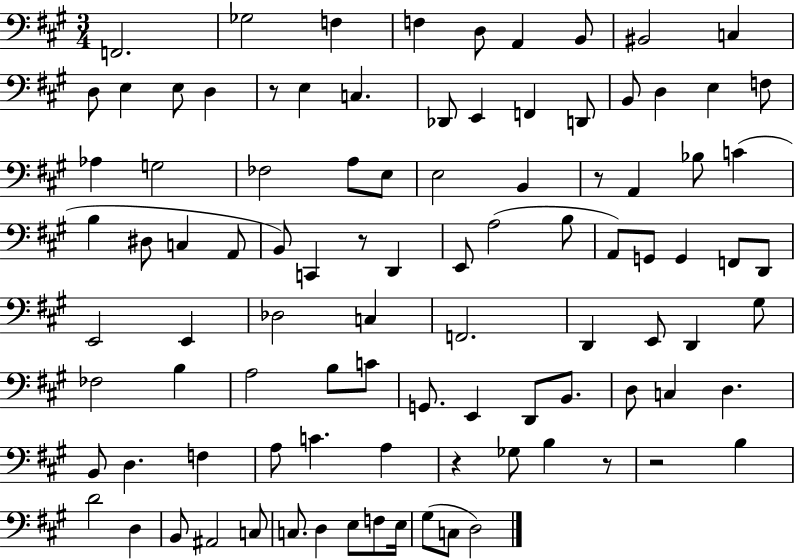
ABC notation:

X:1
T:
M:3/4
L:1/8
K:A clef=bass
=F,,6 | _G,4 =F,2 | =F,2 D, A,,2 B,, | ^B,,4 =C,2 |
D, E,2 E, D,2 | z E,2 =C,3 | _D,, E,,2 =F,,2 =D,, | B,, D,2 E,2 =F, |
_A,2 =G,4 | _F,4 A, E, | E,4 B,,2 | z A,,2 _B, (=C2 |
B,2 ^D, =C,2 A,, | B,,) =C,,2 z D,,2 | E,, (A,4 B, | A,,) =G,, =G,,2 =F,, D,, |
E,,4 E,,2 | _D,4 =C,2 | =F,,6 | D,,2 E,, D,,2 G, |
_F,4 B,2 | A,4 B, =C | =G,,3/2 E,,2 D,, B,,3/2 | D, =C,2 D,3 |
B,, D,3 =F,2 | A, =C3 A,2 | z2 _G, B,2 z | z4 B,2 |
D4 D,2 | B,, ^A,,4 =C, | =C,3/2 D,2 E, =F, E,/2 | (G, =C, D,4) |]